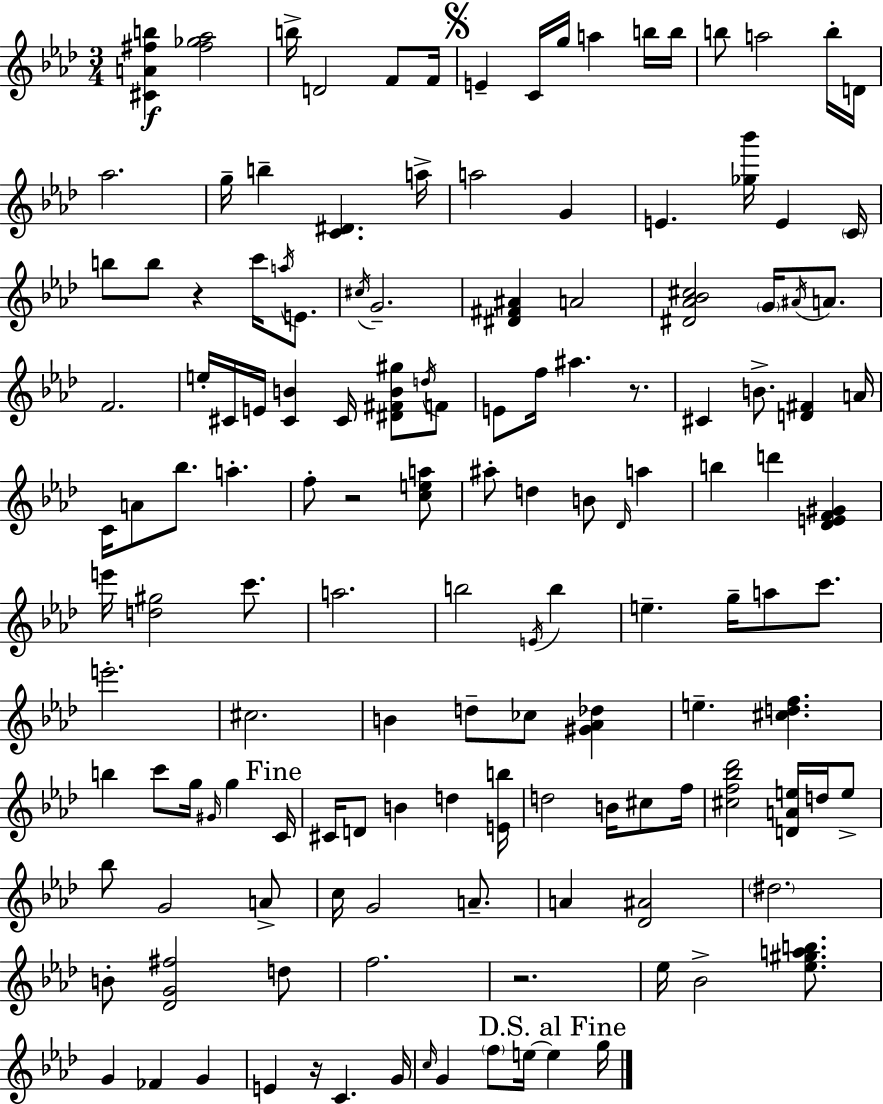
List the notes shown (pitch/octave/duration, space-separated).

[C#4,A4,F#5,B5]/q [F#5,Gb5,Ab5]/h B5/s D4/h F4/e F4/s E4/q C4/s G5/s A5/q B5/s B5/s B5/e A5/h B5/s D4/s Ab5/h. G5/s B5/q [C4,D#4]/q. A5/s A5/h G4/q E4/q. [Gb5,Bb6]/s E4/q C4/s B5/e B5/e R/q C6/s {A5/s} E4/e. {C#5/s} G4/h. [D#4,F#4,A#4]/q A4/h [D#4,Ab4,Bb4,C#5]/h G4/s {A#4/s} A4/e. F4/h. E5/s C#4/s E4/s [C#4,B4]/q C#4/s [D#4,F#4,B4,G#5]/e {D5/s} F4/e E4/e F5/s A#5/q. R/e. C#4/q B4/e. [D4,F#4]/q A4/s C4/s A4/e Bb5/e. A5/q. F5/e R/h [C5,E5,A5]/e A#5/e D5/q B4/e {Db4/s} A5/q B5/q D6/q [Db4,E4,F4,G#4]/q E6/s [D5,G#5]/h C6/e. A5/h. B5/h {E4/s} B5/q E5/q. G5/s A5/e C6/e. E6/h. C#5/h. B4/q D5/e Cb5/e [G#4,Ab4,Db5]/q E5/q. [C#5,D5,F5]/q. B5/q C6/e G5/s {G#4/s} G5/q C4/s C#4/s D4/e B4/q D5/q [E4,B5]/s D5/h B4/s C#5/e F5/s [C#5,F5,Bb5,Db6]/h [D4,A4,E5]/s D5/s E5/e Bb5/e G4/h A4/e C5/s G4/h A4/e. A4/q [Db4,A#4]/h D#5/h. B4/e [Db4,G4,F#5]/h D5/e F5/h. R/h. Eb5/s Bb4/h [Eb5,G#5,A5,B5]/e. G4/q Fb4/q G4/q E4/q R/s C4/q. G4/s {C5/s} G4/q F5/e E5/s E5/q G5/s